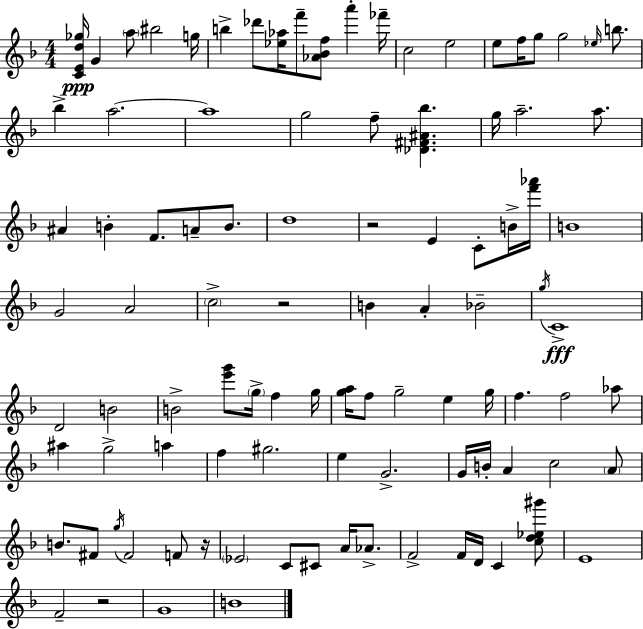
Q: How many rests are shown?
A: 4